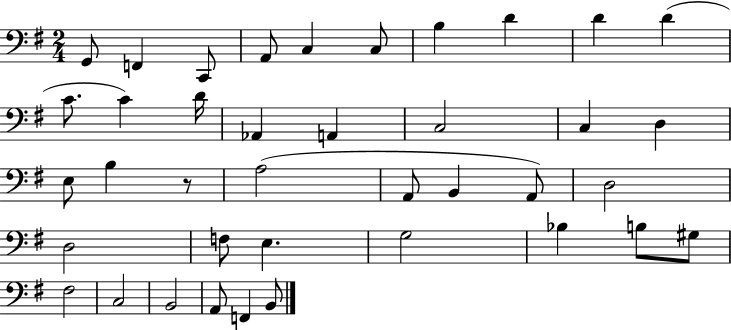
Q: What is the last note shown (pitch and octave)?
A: B2